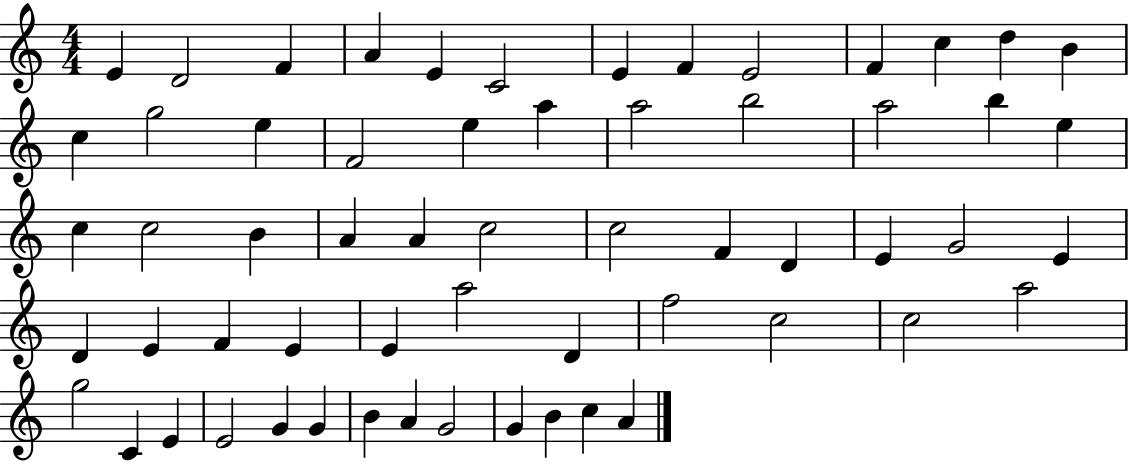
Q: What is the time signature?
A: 4/4